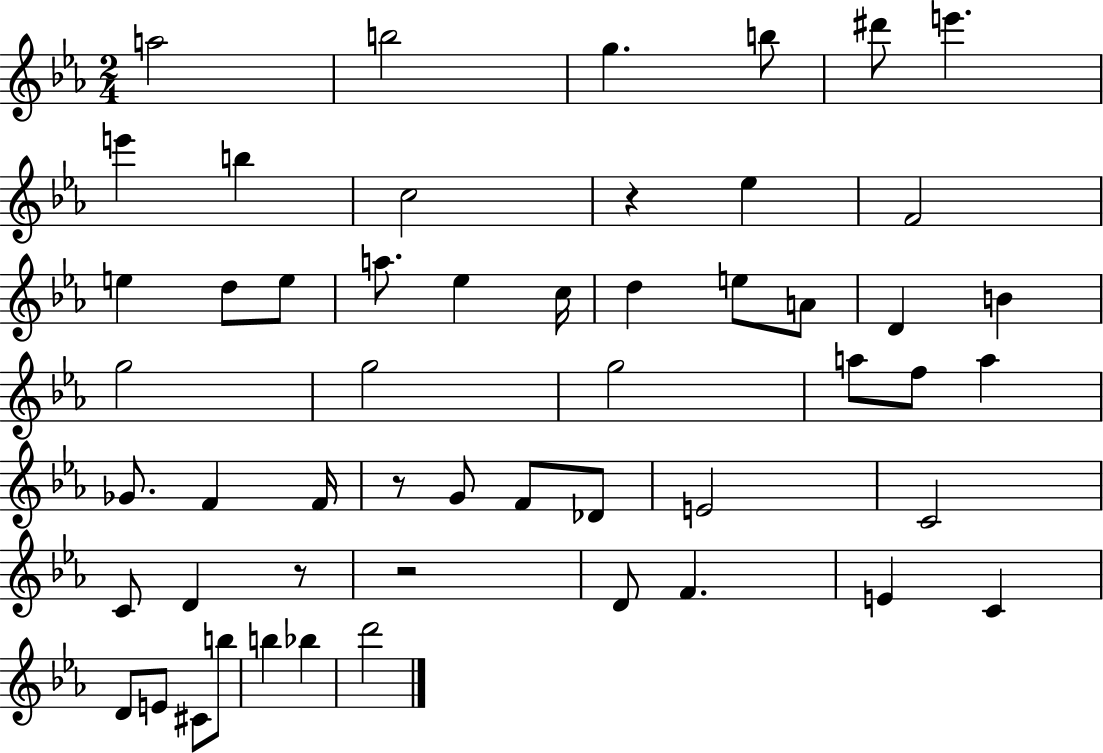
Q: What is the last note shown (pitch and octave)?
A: D6